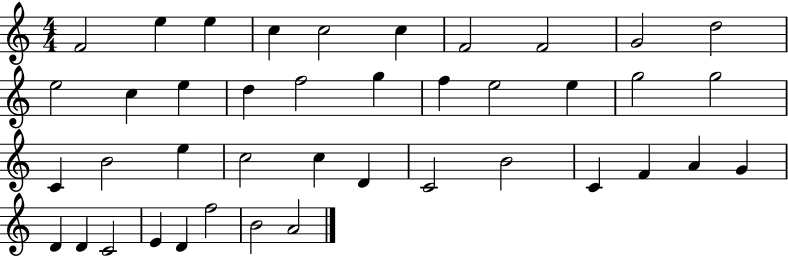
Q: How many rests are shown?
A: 0